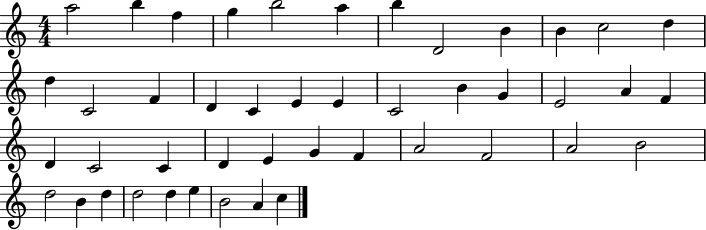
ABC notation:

X:1
T:
M:4/4
L:1/8
K:C
a4 b2 f2 | g2 b4 a2 | b2 D4 B2 | B2 c4 d2 |
d2 C4 F2 | D2 C2 E2 E2 | C4 B2 G2 | E4 A2 F2 |
D2 C4 C2 | D2 E2 G2 F2 | A4 F4 | A4 B4 |
d4 B2 d2 | d4 d2 e2 | B4 A2 c2 |]